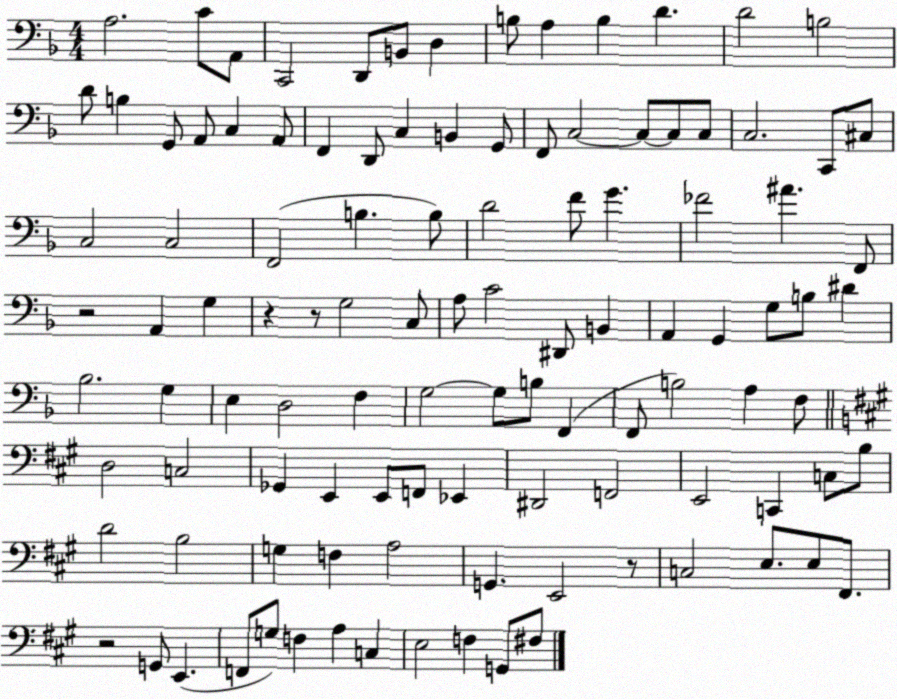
X:1
T:
M:4/4
L:1/8
K:F clef=bass
A,6 C A,, | C,,4 D,, =B,, D,2 | =B, A,2 =B,2 D3 | D4 =B,4 |
D =B,2 G,, A,, C,2 A,, | F,,2 D,, C,2 =B,,2 G,, | F,, C,4- C,- C, C, | C,6 C,, ^C, |
C,4 C,4 | (F,,4 =B,3 =B,) | D4 F G3 | _F4 ^A3 =F,, |
z4 A,,2 G,2 | z2 z G,4 C, | A, C4 ^D,, =B,,2 | A,,2 G,,2 G, =B, ^D2 |
B,6 G,2 | E,2 D,4 F,2 | G,4- G, =B, (F,,2 | F,, =B,4) A,2 F, ||
K:A clef=bass
D,4 =C,4 | _G,,2 E,,2 E,, =F,, _E,,2 | ^D,,4 =F,,4 | E,,4 =C,,2 =C, B, |
D4 B,4 | =G,2 =F,2 A,4 | =G,,3 E,,4 z | =C,4 E,3/2 E, F,,3/2 |
z4 =G,, (E,,3 | =F,, =G,) =F,2 A,2 =C,2 | E,4 =F,2 =G,, ^F, |]